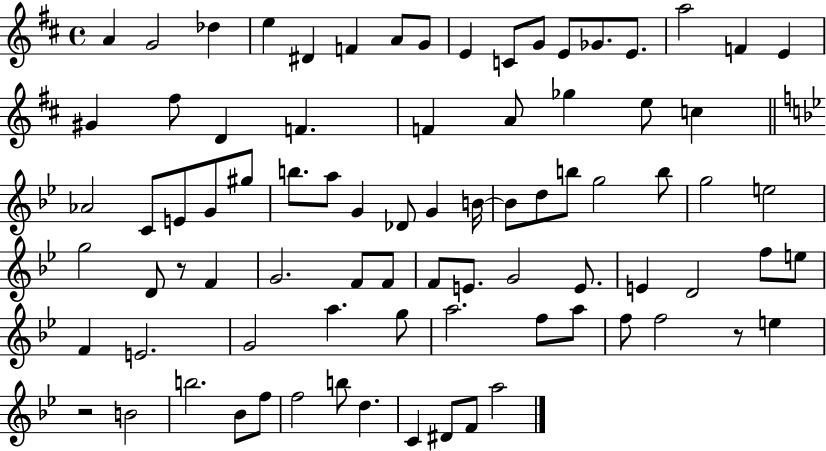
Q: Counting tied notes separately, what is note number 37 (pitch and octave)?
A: B4